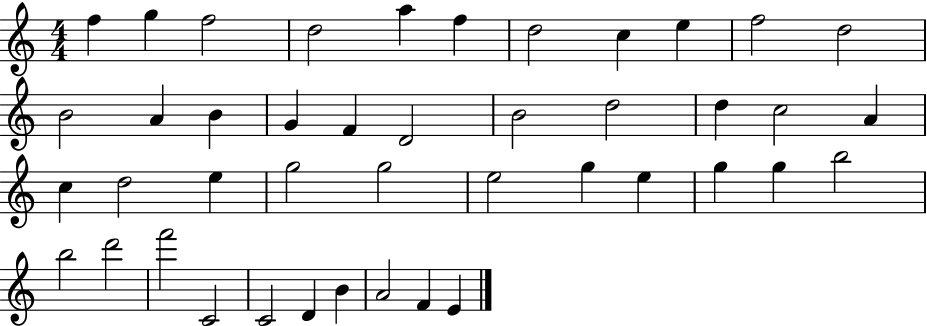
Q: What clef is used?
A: treble